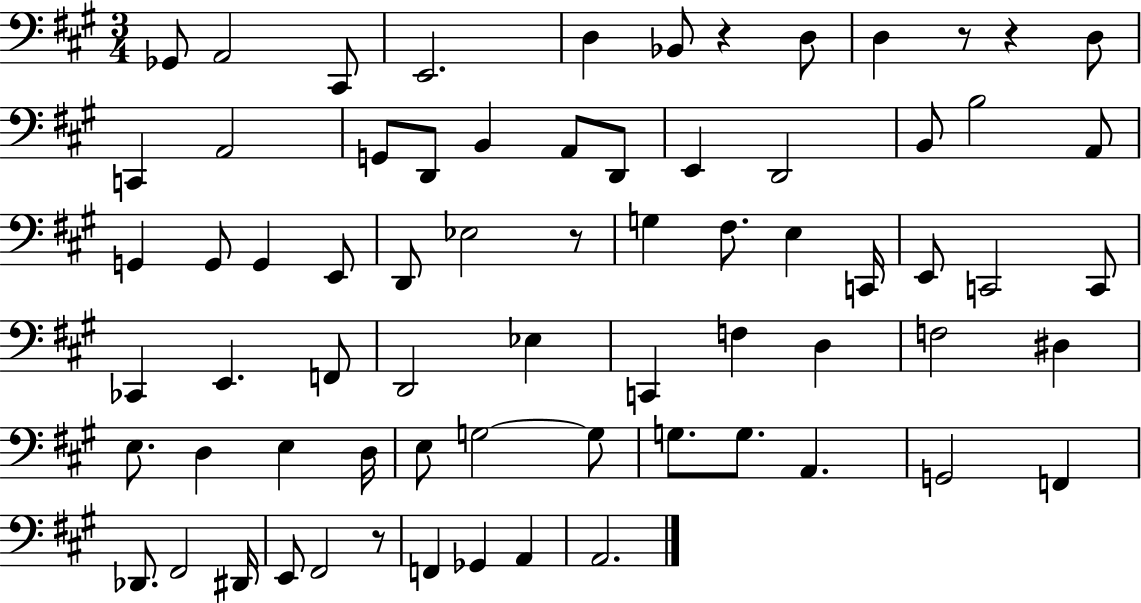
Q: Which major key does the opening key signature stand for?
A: A major